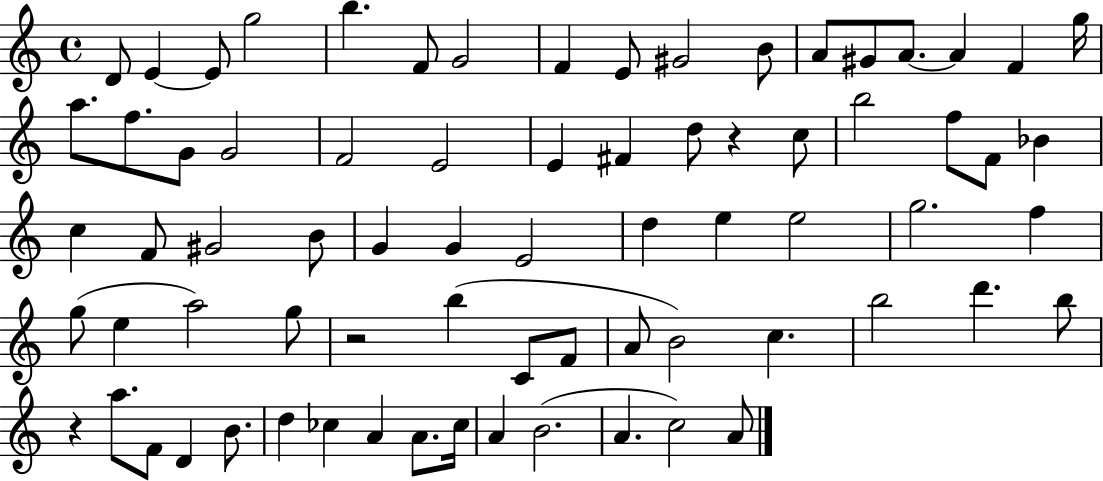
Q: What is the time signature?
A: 4/4